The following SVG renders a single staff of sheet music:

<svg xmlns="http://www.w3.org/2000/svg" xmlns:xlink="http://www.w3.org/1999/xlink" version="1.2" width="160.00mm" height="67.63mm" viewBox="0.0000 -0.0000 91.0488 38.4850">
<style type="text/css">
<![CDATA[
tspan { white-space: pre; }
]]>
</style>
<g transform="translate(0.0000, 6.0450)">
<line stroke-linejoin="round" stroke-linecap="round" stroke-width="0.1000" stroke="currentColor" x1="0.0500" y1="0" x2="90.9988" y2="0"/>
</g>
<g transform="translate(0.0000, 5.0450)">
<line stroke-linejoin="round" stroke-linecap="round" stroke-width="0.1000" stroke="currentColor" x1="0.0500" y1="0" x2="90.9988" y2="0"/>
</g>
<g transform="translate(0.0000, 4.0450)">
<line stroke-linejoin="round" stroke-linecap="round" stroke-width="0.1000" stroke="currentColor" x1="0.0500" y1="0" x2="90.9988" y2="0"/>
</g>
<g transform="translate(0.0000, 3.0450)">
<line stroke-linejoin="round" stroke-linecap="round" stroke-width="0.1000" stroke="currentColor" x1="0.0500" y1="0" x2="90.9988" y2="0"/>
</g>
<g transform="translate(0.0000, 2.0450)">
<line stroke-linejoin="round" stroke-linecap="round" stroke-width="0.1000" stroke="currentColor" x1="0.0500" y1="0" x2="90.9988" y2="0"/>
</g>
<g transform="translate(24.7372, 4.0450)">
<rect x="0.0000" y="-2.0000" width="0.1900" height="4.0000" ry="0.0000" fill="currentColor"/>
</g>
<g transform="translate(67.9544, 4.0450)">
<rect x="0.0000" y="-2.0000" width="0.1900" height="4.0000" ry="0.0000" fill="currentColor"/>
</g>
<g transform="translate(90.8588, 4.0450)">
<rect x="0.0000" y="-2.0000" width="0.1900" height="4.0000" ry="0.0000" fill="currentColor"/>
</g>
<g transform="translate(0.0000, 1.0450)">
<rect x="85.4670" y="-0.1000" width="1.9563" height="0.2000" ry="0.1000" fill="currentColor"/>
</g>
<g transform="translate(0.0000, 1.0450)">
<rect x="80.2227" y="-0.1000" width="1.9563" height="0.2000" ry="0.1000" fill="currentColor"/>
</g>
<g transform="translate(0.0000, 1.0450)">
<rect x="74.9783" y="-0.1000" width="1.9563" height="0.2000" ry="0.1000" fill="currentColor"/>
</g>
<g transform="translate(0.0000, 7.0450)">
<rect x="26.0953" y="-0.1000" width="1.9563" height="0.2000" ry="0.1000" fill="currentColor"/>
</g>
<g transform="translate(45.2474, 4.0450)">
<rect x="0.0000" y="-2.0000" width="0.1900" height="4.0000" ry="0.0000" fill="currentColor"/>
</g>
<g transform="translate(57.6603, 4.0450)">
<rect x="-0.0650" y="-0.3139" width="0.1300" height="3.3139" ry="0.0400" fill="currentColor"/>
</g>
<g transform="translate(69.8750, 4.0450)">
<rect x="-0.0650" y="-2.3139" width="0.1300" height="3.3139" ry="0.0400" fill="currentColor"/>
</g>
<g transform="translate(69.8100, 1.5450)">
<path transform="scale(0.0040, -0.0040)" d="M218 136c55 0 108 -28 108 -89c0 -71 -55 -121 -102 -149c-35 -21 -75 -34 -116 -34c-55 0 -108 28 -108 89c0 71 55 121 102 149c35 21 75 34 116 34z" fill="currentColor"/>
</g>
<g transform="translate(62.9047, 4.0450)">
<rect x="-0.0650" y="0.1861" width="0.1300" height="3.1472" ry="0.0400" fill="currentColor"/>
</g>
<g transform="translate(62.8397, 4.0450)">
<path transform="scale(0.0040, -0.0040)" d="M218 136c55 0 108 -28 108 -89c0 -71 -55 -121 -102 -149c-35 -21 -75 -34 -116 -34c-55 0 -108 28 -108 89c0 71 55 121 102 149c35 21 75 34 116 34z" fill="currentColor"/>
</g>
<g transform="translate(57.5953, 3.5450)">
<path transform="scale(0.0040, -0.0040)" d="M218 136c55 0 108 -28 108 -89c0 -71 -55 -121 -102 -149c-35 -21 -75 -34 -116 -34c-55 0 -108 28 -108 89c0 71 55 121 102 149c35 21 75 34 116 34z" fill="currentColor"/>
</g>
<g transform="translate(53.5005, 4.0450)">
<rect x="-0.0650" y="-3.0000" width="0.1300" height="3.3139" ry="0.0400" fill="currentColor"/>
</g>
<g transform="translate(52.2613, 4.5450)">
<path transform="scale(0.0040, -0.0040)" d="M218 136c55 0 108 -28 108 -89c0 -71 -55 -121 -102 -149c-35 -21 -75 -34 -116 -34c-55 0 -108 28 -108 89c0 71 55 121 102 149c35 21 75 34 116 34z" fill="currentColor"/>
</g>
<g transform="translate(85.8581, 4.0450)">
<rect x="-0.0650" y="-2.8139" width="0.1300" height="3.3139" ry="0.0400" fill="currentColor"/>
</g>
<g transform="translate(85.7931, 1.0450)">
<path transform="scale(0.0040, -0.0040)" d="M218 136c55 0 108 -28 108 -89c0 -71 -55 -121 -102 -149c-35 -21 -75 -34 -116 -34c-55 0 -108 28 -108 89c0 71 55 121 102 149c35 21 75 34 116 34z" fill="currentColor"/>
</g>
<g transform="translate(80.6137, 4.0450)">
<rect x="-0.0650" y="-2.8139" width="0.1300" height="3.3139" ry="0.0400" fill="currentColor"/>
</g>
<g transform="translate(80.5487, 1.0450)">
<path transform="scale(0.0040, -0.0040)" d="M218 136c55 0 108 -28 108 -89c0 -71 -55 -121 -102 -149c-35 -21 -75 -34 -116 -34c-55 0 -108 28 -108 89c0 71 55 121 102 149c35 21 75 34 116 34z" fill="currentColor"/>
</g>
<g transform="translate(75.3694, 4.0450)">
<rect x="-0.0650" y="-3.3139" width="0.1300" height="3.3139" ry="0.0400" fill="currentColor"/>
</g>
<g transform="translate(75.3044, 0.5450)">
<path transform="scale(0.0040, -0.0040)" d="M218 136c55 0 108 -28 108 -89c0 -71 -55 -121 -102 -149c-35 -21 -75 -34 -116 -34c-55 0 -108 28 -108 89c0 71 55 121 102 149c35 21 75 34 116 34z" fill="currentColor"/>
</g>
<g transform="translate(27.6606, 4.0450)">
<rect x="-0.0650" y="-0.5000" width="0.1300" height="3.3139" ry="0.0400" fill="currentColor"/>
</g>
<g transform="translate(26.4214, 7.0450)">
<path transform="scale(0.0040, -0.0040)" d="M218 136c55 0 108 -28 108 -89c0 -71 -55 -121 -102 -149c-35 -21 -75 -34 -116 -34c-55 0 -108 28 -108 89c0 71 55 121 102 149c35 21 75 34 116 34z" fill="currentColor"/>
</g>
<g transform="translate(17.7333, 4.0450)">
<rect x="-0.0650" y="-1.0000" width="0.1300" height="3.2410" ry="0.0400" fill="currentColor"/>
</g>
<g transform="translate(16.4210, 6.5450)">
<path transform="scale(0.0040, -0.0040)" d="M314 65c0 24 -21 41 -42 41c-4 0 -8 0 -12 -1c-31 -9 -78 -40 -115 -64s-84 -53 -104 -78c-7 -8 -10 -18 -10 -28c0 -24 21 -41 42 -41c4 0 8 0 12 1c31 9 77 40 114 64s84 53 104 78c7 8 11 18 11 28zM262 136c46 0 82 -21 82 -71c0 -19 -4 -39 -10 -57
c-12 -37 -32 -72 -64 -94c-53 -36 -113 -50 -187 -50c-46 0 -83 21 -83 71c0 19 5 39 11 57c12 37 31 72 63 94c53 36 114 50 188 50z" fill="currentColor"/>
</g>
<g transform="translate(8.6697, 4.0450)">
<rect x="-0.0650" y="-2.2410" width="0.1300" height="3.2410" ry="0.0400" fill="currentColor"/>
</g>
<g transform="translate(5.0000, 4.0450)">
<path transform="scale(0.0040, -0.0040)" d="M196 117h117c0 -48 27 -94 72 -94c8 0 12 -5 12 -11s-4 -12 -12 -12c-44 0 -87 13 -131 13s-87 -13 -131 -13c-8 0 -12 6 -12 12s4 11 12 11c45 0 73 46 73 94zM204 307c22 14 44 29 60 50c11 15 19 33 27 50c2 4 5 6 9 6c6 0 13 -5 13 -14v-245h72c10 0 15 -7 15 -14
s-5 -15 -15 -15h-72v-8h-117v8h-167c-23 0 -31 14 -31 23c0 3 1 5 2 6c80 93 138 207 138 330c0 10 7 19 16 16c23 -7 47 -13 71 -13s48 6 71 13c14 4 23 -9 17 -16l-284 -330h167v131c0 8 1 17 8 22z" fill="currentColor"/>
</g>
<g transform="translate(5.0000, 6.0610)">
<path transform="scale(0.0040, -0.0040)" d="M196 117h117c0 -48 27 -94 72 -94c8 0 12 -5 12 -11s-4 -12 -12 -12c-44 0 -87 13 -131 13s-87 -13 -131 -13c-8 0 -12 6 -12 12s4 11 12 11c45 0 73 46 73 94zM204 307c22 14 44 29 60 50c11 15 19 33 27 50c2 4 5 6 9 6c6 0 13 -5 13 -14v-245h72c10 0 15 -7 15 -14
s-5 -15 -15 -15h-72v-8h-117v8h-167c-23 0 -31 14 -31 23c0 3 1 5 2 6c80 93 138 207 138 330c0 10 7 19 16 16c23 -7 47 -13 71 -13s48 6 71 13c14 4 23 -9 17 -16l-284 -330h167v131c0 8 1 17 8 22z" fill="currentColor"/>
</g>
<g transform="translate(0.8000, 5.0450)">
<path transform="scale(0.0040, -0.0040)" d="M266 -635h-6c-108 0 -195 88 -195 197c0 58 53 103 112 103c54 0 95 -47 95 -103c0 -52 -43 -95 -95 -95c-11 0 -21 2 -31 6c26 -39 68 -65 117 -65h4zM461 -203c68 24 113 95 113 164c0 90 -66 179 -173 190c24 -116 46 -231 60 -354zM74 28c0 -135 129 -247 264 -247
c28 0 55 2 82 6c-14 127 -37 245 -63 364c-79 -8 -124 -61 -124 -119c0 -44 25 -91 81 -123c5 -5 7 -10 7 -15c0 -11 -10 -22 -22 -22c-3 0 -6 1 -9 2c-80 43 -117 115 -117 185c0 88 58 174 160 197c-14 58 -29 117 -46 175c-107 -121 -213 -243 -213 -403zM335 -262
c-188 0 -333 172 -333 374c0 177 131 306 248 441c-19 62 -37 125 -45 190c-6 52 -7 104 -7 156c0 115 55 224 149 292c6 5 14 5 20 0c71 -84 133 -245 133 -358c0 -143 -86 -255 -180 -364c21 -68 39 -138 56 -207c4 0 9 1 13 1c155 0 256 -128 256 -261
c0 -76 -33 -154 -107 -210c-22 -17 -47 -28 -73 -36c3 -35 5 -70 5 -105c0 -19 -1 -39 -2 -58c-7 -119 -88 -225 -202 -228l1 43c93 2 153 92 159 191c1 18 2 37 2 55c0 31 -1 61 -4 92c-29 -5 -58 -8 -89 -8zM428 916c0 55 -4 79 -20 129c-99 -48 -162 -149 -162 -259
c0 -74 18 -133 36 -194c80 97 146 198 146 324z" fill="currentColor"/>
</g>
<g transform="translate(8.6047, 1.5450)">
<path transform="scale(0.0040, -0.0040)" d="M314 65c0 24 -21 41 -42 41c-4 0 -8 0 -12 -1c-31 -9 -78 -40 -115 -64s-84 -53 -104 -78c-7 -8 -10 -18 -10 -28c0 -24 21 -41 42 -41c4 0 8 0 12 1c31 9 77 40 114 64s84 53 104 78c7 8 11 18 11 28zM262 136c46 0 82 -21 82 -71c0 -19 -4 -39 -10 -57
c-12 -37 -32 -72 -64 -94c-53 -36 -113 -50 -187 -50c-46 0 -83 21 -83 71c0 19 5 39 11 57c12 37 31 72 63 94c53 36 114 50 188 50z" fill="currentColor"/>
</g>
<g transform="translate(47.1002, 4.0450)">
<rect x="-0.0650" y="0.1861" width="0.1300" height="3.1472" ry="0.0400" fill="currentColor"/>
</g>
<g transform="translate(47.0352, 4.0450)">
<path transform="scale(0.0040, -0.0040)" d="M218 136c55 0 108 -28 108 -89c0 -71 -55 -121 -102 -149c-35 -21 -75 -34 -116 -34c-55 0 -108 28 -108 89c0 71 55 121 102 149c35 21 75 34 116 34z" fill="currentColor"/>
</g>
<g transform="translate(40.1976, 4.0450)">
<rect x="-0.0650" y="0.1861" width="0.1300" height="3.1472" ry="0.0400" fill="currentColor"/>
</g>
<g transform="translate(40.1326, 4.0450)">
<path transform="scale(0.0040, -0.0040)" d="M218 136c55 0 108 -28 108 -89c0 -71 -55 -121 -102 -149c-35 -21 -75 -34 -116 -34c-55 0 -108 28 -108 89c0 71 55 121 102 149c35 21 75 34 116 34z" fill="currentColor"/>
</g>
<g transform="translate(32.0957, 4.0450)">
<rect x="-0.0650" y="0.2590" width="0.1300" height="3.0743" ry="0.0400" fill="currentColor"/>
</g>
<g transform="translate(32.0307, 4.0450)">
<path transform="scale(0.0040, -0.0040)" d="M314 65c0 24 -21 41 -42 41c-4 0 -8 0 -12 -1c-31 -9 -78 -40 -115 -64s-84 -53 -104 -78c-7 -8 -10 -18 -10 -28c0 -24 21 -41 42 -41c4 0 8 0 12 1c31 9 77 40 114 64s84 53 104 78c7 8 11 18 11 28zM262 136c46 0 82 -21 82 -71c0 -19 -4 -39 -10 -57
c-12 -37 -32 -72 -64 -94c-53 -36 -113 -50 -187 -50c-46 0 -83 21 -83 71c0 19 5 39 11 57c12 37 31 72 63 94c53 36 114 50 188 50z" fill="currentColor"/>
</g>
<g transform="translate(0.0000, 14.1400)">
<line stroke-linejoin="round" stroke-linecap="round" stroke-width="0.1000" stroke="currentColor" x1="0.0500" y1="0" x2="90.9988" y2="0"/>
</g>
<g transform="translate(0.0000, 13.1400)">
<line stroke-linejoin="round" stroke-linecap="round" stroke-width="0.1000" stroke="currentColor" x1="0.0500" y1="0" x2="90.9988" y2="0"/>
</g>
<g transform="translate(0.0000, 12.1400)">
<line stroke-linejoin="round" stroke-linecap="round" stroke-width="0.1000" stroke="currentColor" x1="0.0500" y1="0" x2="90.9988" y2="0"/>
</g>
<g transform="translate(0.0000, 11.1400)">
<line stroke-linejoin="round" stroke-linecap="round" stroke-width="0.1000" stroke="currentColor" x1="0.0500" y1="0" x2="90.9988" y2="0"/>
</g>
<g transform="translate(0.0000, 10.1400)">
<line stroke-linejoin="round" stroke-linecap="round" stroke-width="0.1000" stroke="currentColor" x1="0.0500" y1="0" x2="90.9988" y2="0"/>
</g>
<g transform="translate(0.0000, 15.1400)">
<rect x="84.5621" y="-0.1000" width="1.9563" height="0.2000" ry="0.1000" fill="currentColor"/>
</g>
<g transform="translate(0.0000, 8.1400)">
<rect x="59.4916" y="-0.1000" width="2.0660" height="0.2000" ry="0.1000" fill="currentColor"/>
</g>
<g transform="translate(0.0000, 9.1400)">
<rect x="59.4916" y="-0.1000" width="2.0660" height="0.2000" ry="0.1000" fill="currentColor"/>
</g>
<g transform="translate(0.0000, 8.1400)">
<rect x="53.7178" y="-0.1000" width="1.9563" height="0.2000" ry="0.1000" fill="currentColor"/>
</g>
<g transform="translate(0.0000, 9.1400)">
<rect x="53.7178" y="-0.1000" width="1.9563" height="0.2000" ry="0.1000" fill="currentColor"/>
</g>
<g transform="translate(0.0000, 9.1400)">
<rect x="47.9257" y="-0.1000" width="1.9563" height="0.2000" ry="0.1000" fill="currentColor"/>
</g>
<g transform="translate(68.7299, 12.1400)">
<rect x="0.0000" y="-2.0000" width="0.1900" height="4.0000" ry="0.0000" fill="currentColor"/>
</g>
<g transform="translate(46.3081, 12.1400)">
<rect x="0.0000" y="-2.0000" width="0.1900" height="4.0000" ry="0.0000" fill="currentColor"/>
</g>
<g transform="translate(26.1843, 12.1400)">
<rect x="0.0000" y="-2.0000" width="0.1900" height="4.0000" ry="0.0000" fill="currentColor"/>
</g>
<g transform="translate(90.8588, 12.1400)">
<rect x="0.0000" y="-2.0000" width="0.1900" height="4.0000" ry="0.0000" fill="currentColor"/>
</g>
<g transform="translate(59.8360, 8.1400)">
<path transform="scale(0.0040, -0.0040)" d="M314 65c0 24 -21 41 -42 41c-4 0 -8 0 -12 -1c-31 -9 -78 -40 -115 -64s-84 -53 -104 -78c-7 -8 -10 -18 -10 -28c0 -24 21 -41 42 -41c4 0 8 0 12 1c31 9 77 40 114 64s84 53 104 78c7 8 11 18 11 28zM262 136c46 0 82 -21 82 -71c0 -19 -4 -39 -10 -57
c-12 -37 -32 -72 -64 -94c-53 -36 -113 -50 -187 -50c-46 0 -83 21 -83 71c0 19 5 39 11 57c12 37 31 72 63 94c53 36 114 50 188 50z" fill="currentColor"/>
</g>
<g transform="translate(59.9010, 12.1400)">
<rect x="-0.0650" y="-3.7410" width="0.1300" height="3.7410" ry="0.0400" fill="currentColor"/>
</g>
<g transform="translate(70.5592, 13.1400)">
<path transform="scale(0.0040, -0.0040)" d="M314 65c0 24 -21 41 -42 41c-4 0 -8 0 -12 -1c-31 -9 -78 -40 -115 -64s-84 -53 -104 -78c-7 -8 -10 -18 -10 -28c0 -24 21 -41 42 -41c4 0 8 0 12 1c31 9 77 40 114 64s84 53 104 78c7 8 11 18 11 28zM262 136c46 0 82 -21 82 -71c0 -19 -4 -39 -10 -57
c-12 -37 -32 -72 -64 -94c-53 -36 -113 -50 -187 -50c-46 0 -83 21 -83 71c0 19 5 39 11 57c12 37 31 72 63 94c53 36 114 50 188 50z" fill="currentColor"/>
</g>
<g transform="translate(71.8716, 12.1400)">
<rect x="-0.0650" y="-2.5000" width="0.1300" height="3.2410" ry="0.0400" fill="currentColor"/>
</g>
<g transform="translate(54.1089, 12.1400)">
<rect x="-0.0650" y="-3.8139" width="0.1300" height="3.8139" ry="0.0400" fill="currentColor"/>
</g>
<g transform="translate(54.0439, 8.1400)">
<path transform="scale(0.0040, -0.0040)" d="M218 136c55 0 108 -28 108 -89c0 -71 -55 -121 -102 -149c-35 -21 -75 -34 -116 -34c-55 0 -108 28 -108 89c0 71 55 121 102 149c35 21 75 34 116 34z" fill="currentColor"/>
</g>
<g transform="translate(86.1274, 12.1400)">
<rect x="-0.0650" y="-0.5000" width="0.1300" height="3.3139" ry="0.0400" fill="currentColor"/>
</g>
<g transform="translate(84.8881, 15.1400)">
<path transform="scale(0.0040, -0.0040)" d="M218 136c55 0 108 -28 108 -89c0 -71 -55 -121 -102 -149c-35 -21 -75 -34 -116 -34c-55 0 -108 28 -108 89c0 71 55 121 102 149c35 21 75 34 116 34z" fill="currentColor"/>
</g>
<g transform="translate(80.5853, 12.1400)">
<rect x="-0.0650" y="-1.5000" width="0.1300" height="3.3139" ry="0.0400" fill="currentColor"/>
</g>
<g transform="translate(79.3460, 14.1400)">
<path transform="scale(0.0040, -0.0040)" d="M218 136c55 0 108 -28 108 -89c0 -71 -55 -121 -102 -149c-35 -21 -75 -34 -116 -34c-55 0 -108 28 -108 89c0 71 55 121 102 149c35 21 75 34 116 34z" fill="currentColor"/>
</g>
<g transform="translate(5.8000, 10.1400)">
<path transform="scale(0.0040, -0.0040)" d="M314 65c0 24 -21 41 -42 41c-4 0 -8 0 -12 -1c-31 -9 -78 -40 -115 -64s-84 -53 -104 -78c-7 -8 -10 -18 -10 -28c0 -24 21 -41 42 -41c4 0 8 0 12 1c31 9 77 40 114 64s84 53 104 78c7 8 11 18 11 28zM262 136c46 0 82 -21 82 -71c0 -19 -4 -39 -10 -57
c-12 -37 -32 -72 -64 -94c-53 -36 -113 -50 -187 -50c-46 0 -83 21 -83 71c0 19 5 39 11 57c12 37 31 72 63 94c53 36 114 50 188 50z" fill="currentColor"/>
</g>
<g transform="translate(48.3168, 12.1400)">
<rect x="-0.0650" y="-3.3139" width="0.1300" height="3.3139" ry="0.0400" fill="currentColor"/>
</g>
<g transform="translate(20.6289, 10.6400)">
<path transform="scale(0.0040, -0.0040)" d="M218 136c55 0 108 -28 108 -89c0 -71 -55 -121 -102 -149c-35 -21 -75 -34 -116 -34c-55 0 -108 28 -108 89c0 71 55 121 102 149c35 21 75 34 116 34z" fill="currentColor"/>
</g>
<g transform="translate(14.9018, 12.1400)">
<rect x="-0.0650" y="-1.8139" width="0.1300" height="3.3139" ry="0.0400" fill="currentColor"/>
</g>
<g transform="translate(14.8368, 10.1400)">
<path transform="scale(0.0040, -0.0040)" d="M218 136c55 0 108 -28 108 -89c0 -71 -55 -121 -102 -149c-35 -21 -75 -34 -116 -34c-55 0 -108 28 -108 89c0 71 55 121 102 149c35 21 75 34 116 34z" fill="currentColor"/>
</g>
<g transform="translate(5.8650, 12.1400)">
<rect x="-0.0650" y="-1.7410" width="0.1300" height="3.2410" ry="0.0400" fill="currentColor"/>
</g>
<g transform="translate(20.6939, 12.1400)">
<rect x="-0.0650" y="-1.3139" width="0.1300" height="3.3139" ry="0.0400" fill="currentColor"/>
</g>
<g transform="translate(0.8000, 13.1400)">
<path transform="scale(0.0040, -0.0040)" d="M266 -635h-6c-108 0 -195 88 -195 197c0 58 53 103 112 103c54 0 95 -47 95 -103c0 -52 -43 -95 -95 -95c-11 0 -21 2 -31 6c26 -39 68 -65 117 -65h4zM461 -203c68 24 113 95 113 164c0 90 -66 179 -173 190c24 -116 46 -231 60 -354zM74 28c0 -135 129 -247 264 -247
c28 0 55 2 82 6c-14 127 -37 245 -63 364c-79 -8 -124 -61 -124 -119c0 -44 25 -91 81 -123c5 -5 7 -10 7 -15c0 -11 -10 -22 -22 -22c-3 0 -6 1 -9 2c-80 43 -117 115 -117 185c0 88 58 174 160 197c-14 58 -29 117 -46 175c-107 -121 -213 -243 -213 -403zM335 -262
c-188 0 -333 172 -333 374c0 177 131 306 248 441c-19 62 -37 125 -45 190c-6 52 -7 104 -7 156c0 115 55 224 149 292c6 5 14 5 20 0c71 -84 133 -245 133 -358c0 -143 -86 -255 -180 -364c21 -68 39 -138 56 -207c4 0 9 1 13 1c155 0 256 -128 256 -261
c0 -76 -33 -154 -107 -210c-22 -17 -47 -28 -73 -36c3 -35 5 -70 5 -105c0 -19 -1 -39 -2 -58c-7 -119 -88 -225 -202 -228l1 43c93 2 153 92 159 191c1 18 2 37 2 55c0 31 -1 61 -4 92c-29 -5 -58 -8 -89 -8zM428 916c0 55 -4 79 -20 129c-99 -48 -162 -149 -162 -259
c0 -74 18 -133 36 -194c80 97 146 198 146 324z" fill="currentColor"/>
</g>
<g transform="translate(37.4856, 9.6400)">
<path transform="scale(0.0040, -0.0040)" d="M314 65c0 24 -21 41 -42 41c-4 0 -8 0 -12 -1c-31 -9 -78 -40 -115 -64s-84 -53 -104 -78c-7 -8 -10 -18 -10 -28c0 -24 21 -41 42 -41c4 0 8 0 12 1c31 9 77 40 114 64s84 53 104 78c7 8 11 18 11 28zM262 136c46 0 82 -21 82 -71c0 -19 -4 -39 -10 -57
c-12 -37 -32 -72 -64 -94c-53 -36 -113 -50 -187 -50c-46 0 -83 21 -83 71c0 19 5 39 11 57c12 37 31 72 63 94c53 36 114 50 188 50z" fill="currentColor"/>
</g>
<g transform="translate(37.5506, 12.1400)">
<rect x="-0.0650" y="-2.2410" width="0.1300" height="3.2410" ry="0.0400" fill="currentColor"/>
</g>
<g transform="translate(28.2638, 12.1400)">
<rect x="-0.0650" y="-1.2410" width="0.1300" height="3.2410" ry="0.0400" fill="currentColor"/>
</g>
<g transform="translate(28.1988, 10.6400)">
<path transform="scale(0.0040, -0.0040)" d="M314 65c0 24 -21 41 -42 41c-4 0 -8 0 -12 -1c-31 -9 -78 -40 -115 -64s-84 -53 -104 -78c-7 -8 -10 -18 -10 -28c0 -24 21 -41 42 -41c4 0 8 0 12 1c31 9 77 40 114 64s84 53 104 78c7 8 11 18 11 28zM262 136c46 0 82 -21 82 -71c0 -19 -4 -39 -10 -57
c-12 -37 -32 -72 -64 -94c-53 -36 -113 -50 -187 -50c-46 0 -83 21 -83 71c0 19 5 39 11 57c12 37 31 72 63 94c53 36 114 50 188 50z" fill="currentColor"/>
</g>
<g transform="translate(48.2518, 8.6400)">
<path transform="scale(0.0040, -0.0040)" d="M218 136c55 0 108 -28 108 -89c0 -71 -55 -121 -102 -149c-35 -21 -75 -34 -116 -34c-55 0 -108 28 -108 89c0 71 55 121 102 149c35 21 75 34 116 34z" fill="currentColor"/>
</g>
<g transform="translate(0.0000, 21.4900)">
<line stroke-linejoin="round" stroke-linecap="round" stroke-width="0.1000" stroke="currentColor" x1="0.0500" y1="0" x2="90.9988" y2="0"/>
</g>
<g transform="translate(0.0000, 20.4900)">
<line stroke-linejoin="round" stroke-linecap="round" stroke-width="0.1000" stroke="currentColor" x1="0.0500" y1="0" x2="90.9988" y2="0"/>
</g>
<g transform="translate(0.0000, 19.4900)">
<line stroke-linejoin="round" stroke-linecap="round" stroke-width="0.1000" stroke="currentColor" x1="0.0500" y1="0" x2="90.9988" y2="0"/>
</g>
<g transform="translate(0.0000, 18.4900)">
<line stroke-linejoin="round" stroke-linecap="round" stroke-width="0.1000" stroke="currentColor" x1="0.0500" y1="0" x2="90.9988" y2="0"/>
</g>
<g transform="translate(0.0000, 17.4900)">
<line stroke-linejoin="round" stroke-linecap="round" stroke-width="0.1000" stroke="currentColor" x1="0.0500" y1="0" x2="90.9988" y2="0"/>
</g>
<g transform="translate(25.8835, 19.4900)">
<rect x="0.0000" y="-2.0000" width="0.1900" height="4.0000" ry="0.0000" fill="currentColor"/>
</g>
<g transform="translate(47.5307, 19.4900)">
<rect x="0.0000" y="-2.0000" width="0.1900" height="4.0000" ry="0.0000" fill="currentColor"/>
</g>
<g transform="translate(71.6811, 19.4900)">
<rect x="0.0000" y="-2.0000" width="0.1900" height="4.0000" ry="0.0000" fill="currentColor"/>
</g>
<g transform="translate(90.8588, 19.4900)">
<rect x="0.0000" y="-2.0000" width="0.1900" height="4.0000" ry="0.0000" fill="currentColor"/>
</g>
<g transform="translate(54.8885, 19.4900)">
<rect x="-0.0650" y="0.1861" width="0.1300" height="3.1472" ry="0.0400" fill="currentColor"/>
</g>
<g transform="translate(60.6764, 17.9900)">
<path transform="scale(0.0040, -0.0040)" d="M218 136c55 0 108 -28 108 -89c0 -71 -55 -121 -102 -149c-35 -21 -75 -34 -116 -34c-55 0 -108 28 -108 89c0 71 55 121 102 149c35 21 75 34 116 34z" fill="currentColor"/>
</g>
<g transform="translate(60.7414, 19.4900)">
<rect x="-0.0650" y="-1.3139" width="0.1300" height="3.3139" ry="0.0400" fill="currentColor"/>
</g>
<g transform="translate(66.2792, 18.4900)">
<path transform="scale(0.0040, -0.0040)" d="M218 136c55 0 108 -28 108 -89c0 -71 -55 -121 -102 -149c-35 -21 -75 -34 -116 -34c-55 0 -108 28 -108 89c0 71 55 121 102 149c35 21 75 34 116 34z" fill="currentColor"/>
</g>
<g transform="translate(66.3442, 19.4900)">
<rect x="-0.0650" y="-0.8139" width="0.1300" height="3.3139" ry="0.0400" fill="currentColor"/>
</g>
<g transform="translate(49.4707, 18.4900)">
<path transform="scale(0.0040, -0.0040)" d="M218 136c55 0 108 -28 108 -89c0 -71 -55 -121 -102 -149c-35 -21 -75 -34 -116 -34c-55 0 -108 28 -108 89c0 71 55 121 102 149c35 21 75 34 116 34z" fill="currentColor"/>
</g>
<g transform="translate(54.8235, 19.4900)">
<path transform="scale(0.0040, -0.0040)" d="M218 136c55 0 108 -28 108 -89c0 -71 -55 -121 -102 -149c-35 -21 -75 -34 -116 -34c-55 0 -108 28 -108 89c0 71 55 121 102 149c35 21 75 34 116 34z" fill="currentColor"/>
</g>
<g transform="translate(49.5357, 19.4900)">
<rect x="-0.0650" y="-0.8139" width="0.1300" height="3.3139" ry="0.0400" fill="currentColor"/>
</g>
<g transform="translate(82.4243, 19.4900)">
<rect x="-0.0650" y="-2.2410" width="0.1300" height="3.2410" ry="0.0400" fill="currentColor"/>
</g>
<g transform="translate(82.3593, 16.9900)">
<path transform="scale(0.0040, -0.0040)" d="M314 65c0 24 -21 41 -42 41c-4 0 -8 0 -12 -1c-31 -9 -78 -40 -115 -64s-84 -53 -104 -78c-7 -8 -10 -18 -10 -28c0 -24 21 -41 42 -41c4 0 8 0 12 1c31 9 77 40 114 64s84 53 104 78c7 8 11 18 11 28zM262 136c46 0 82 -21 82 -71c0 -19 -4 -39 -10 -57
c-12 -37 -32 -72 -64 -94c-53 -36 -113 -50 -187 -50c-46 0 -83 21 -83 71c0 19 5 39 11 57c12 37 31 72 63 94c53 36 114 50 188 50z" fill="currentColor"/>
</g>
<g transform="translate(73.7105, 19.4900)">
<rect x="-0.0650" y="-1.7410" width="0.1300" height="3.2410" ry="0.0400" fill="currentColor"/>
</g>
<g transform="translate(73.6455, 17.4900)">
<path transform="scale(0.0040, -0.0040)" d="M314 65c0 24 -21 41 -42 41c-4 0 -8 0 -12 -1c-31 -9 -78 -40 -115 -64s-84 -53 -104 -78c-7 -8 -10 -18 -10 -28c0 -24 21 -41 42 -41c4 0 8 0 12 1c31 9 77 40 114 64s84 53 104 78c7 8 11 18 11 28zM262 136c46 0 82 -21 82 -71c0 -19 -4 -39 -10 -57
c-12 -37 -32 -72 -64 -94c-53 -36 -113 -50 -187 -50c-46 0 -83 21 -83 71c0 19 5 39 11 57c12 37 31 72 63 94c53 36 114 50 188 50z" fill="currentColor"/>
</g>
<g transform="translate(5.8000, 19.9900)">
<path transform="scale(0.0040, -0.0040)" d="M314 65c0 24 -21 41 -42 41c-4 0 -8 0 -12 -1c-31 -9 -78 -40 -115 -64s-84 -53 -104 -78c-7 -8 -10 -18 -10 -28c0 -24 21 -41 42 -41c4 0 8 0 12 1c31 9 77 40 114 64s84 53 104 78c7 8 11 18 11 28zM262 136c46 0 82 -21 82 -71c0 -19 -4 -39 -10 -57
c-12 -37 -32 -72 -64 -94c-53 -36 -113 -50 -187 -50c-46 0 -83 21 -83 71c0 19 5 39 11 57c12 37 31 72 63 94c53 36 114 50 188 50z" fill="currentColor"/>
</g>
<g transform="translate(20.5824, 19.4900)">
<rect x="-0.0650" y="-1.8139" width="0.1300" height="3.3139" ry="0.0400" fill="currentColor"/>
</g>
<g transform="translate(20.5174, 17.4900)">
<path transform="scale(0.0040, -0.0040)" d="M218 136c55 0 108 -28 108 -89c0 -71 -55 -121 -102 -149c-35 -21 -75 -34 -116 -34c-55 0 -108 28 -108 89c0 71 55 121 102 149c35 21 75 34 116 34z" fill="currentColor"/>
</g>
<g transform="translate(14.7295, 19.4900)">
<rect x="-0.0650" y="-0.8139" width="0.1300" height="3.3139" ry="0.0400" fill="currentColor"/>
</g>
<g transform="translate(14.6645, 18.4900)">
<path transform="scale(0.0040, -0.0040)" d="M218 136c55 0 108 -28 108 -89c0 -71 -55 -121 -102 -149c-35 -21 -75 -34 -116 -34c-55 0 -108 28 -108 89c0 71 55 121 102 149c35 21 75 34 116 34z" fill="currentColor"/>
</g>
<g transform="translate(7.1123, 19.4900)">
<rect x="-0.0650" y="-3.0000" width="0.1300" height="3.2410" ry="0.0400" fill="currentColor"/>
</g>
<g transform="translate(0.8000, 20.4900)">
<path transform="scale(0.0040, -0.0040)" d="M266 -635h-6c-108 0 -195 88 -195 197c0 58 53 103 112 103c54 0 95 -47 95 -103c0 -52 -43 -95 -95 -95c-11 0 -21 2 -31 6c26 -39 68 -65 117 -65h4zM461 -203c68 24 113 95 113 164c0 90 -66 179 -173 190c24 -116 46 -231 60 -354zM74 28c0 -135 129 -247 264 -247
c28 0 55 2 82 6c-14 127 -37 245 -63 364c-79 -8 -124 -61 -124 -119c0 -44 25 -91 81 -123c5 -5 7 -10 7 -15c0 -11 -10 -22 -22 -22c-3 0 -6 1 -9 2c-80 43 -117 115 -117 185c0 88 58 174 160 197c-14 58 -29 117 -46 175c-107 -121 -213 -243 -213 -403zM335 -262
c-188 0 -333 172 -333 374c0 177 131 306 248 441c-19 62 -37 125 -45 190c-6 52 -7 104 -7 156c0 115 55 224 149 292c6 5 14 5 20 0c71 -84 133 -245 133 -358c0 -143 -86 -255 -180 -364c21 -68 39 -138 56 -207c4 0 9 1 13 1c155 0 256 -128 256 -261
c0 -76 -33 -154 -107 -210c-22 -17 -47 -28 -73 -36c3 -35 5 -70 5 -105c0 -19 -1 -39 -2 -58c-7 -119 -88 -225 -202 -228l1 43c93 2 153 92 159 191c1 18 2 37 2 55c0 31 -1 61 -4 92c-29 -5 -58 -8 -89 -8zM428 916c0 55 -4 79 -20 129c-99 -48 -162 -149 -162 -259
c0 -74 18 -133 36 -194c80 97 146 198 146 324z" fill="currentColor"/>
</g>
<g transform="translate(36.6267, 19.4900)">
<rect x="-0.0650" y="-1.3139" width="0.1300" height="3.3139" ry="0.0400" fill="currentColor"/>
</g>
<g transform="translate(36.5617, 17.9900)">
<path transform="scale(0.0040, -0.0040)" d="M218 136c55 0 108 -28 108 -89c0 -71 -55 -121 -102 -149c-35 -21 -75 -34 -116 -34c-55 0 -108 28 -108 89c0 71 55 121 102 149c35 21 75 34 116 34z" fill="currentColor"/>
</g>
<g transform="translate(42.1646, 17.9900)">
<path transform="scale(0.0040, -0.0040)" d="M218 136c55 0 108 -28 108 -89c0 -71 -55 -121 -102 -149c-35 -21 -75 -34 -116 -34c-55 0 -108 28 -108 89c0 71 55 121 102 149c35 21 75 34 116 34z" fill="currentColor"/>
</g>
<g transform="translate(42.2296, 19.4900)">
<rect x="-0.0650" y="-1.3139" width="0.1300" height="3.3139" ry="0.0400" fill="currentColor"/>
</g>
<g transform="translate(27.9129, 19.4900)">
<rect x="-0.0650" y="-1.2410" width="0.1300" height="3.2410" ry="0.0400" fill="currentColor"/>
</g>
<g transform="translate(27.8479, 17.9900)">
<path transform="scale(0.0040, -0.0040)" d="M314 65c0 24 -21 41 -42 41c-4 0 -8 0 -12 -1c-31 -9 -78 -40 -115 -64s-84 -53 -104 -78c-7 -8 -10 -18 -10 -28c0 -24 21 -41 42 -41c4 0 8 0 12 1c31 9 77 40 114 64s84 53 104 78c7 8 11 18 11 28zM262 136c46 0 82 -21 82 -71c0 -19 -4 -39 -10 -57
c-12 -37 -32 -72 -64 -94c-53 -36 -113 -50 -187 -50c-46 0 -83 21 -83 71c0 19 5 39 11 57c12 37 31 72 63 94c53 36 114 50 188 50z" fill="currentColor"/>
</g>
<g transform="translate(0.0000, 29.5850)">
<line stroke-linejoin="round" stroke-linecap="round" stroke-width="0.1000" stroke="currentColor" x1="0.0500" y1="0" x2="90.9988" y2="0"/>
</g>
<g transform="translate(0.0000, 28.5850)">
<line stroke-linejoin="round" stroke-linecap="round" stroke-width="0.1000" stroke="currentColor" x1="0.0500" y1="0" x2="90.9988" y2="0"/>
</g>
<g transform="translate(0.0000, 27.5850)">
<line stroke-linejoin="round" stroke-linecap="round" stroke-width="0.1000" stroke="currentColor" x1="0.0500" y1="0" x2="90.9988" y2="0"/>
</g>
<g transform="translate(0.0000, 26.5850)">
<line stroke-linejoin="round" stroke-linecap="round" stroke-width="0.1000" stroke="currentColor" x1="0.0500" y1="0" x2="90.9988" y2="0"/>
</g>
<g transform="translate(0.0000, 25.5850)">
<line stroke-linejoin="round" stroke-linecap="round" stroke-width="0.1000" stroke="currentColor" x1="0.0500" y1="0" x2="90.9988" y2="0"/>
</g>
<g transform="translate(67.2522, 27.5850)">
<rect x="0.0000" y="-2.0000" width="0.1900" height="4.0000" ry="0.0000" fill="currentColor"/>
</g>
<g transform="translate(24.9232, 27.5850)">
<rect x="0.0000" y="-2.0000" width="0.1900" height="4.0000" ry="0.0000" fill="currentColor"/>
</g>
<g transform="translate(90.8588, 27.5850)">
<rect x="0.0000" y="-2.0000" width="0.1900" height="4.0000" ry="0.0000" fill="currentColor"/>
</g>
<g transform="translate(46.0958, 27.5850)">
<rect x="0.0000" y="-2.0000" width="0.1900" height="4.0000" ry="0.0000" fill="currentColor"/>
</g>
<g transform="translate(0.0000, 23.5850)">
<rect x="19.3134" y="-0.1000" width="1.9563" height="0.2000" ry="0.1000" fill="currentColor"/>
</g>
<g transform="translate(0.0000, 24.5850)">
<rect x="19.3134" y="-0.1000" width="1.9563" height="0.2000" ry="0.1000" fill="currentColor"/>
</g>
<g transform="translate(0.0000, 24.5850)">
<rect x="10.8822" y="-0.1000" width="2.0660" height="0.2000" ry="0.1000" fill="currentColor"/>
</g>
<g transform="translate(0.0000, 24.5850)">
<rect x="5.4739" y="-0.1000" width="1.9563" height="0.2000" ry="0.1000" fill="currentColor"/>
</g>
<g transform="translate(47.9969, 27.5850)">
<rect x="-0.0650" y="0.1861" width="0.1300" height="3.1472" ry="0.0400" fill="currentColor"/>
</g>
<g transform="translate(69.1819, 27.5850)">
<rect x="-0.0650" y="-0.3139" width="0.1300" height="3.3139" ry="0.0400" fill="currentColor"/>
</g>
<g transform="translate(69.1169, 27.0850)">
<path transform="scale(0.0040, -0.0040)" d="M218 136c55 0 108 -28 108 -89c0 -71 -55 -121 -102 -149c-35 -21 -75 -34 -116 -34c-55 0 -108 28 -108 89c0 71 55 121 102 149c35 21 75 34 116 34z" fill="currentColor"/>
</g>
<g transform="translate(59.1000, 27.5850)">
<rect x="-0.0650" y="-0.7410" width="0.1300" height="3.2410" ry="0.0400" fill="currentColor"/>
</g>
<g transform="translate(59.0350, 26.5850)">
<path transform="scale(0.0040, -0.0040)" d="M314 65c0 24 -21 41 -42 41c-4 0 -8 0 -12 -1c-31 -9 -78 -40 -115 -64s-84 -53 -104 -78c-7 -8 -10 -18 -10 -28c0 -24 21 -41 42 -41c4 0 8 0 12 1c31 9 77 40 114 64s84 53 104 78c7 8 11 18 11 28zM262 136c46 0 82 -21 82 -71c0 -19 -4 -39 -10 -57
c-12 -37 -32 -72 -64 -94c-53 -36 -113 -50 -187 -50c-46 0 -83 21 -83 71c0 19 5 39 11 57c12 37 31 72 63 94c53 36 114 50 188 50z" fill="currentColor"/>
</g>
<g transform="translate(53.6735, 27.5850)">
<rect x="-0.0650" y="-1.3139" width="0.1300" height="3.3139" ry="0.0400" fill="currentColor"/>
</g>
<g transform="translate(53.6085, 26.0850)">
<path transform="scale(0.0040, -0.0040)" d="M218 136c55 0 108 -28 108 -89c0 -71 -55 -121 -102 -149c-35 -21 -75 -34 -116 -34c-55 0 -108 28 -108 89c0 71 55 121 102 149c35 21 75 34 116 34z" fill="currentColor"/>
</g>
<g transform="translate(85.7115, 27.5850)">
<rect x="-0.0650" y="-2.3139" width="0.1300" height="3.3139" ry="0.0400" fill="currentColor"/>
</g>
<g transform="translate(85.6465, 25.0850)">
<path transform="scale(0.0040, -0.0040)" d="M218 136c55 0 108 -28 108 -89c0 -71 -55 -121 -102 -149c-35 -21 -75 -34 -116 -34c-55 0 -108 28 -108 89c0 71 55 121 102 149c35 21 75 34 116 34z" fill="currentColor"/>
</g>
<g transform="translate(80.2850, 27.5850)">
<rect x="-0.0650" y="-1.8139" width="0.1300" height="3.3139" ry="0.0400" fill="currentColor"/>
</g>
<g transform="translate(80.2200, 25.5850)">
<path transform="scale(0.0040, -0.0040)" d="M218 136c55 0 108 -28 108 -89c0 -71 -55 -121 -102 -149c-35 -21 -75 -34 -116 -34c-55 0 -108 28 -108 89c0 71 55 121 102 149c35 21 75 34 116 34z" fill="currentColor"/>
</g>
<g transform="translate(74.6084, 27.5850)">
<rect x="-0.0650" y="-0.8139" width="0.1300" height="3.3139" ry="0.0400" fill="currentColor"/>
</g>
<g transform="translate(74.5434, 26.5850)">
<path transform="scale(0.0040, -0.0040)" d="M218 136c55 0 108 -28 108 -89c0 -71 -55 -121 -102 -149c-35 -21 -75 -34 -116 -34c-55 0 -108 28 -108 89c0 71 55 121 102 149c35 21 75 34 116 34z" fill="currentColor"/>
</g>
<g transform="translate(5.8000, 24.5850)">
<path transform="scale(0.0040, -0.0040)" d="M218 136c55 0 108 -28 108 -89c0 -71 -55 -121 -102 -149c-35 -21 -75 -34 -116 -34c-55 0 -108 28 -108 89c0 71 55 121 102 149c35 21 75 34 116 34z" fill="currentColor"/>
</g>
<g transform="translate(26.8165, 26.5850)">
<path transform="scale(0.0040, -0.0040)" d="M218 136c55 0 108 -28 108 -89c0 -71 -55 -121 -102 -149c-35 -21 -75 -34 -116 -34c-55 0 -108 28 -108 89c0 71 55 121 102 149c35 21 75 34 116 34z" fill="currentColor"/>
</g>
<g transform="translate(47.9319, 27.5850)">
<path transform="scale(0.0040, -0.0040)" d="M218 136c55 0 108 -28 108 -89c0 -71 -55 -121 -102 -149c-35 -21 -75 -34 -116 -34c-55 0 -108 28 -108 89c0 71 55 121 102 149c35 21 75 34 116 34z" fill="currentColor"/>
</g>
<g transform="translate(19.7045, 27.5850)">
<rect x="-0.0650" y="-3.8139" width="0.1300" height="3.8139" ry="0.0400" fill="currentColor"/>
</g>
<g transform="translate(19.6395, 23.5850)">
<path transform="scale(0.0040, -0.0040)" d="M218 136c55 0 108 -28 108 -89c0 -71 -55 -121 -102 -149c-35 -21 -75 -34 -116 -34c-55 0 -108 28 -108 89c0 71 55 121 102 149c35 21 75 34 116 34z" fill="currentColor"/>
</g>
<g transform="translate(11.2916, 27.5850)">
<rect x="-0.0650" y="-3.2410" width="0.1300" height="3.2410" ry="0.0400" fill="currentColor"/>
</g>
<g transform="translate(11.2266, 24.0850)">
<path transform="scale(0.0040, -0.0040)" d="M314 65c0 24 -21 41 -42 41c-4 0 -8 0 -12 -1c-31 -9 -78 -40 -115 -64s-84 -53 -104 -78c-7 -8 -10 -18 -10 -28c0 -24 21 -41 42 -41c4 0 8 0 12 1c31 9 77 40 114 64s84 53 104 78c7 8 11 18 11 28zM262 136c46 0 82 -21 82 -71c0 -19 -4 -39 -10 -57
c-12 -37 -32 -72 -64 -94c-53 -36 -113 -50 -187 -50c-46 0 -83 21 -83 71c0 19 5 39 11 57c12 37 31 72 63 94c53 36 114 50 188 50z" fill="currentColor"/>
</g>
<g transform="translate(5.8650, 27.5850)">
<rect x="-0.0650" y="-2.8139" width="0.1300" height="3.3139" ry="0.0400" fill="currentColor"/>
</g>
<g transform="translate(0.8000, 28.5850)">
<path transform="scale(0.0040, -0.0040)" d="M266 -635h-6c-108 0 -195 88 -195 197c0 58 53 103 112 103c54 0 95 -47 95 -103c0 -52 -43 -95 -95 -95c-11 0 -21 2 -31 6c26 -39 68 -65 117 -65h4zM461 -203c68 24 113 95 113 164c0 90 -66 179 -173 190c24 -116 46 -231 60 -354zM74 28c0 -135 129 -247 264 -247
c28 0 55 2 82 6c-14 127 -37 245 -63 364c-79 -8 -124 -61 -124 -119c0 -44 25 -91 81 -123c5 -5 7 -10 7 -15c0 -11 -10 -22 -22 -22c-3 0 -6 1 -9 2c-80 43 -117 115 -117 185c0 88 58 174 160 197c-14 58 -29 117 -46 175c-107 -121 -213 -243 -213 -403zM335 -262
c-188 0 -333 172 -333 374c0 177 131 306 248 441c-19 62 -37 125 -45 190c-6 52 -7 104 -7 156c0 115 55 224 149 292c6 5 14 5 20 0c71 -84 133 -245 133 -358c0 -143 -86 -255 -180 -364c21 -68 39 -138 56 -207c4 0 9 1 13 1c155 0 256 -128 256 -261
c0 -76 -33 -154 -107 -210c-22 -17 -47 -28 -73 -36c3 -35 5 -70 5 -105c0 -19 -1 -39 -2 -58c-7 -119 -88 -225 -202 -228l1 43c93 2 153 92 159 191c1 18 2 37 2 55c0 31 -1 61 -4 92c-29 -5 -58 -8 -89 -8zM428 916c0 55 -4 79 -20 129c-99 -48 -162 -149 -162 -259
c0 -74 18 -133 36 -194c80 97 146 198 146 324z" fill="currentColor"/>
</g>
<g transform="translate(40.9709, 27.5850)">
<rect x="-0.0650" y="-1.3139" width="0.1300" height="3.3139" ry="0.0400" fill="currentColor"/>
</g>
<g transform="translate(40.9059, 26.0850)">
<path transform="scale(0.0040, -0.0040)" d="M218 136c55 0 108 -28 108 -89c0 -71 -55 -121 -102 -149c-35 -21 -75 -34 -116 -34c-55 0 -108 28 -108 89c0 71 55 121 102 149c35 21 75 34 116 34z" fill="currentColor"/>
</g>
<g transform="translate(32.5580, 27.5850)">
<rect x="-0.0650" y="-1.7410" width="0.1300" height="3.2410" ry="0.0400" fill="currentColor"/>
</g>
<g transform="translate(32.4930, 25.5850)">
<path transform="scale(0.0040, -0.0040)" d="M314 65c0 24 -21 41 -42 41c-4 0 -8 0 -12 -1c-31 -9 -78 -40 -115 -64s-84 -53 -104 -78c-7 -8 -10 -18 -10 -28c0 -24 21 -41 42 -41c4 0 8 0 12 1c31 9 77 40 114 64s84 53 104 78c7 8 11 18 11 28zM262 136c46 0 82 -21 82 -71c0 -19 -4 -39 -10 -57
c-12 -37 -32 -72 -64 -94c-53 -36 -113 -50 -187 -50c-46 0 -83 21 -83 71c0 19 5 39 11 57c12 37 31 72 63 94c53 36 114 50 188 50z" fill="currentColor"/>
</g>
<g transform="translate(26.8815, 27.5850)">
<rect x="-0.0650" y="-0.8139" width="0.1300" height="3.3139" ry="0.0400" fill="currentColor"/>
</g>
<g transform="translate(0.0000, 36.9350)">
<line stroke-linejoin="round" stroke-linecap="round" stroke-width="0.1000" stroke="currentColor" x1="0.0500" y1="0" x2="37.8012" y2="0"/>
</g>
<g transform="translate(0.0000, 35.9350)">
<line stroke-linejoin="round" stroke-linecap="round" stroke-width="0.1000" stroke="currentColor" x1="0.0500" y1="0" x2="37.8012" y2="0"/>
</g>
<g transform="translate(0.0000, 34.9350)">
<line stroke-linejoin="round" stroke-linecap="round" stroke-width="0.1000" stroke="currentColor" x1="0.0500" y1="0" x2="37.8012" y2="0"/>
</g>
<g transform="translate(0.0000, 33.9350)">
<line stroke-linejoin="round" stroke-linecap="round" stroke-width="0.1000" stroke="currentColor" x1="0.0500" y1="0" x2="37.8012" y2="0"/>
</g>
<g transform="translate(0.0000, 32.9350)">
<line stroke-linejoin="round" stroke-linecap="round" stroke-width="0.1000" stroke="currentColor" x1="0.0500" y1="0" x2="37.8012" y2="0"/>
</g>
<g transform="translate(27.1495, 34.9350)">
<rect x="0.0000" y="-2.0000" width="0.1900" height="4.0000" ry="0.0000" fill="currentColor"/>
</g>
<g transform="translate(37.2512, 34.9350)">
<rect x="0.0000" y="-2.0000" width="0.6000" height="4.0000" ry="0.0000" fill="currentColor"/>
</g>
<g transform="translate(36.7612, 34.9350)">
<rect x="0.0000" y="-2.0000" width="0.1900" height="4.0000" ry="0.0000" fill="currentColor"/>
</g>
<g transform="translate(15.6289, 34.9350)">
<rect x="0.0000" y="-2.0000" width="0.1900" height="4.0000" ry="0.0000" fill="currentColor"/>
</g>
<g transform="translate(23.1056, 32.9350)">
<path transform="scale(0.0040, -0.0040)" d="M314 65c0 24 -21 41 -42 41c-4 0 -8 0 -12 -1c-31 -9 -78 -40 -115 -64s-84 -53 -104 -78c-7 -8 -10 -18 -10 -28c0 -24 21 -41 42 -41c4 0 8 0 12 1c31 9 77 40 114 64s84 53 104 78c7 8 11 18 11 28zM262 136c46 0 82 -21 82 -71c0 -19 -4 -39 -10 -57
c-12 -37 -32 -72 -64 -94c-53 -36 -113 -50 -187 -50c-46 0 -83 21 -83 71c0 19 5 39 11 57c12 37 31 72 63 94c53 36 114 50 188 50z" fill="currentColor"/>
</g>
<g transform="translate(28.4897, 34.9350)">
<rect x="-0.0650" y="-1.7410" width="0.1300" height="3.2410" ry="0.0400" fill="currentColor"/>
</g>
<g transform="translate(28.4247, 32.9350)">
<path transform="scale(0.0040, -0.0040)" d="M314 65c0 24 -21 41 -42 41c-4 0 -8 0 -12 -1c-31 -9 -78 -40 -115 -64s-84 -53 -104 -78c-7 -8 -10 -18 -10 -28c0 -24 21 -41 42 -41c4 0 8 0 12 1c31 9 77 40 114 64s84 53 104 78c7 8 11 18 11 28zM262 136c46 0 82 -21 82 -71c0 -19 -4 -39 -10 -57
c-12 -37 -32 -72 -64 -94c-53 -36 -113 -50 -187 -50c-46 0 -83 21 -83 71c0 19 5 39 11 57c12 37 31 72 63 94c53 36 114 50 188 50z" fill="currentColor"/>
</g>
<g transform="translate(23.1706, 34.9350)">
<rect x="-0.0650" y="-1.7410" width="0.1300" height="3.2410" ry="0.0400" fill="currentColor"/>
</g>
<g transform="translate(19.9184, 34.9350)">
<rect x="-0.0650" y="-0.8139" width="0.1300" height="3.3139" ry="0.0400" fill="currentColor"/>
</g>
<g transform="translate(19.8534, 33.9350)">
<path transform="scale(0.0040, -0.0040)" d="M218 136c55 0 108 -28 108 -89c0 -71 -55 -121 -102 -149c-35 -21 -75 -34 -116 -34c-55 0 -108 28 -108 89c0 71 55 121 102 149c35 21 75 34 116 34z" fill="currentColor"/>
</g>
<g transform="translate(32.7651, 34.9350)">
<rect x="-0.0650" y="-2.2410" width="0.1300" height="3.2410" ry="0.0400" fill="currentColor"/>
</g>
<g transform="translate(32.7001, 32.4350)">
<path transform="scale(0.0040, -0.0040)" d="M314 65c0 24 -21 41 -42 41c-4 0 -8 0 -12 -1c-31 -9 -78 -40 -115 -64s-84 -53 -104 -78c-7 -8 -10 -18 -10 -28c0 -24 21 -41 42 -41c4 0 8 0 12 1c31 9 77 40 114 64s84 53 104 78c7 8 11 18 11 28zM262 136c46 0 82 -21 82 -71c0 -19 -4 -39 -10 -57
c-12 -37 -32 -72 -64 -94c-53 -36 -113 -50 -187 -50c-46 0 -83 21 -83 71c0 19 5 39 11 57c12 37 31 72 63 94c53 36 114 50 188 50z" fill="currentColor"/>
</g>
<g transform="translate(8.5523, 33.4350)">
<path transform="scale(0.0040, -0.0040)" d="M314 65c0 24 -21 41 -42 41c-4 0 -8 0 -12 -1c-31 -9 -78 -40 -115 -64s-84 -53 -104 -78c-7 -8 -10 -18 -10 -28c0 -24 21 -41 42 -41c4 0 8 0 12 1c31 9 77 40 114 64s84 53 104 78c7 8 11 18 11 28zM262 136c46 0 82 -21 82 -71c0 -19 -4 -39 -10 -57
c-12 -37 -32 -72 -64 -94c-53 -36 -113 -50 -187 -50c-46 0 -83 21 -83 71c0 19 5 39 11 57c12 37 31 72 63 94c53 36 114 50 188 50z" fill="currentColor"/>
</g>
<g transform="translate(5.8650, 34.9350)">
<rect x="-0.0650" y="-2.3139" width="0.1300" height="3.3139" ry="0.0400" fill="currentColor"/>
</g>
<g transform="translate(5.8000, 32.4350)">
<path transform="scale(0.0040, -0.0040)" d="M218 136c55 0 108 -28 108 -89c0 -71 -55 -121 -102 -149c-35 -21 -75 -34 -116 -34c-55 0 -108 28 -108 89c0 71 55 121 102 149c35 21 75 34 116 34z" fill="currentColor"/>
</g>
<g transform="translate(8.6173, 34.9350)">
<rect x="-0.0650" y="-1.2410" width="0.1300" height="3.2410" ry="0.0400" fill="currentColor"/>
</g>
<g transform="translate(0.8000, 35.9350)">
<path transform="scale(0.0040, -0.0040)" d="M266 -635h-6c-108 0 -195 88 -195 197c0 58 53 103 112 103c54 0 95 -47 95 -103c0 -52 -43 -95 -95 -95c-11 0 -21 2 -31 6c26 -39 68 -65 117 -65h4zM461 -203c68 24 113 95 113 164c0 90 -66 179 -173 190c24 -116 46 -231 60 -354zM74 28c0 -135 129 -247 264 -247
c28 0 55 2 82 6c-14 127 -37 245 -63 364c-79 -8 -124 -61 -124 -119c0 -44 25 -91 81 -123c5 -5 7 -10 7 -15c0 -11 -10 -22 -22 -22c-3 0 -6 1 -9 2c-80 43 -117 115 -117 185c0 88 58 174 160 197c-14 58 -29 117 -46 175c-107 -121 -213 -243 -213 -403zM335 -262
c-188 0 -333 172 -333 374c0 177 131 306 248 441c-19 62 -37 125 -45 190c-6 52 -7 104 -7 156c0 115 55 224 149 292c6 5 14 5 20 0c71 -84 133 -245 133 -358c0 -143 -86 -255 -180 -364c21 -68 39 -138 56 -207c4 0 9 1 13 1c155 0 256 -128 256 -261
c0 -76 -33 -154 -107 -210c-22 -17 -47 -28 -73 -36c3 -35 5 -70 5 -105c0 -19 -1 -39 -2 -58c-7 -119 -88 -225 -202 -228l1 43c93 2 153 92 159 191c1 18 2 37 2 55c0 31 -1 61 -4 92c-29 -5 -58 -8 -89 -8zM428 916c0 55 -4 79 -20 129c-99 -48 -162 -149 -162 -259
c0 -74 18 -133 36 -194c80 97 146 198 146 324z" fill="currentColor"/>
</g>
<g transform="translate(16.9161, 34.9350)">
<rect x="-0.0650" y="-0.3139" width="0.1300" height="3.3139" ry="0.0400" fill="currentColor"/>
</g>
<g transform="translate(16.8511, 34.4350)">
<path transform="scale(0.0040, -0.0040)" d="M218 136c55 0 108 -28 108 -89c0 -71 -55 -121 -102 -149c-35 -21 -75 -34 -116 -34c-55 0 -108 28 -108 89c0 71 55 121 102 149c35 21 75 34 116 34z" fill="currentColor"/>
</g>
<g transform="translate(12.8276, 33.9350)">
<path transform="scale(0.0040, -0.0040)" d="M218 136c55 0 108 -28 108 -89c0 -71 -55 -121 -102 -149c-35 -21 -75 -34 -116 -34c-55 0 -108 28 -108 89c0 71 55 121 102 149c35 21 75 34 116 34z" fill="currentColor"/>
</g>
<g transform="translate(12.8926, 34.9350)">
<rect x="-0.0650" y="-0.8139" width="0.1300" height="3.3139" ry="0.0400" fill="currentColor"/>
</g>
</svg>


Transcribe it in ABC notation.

X:1
T:
M:4/4
L:1/8
K:C
g4 D4 | C2 B4 B2 | B2 A2 c2 B2 | g2 b2 a2 a2 |
f4 f2 e2 | e4 g4 | b2 c'2 c'4 | G4 E2 C2 |
A4 d2 f2 | e4 e2 e2 | d2 B2 e2 d2 | f4 g4 |
a2 b4 c'2 | d2 f4 e2 | B2 e2 d4 | c2 d2 f2 g2 |
g2 e4 d2 | c2 d2 f4 | f4 g4 |]